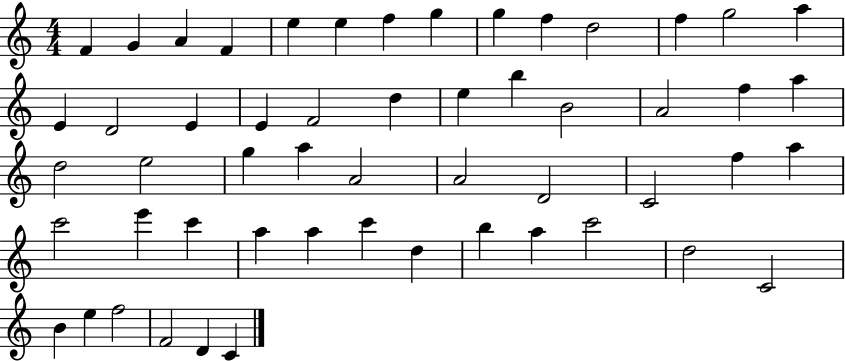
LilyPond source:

{
  \clef treble
  \numericTimeSignature
  \time 4/4
  \key c \major
  f'4 g'4 a'4 f'4 | e''4 e''4 f''4 g''4 | g''4 f''4 d''2 | f''4 g''2 a''4 | \break e'4 d'2 e'4 | e'4 f'2 d''4 | e''4 b''4 b'2 | a'2 f''4 a''4 | \break d''2 e''2 | g''4 a''4 a'2 | a'2 d'2 | c'2 f''4 a''4 | \break c'''2 e'''4 c'''4 | a''4 a''4 c'''4 d''4 | b''4 a''4 c'''2 | d''2 c'2 | \break b'4 e''4 f''2 | f'2 d'4 c'4 | \bar "|."
}